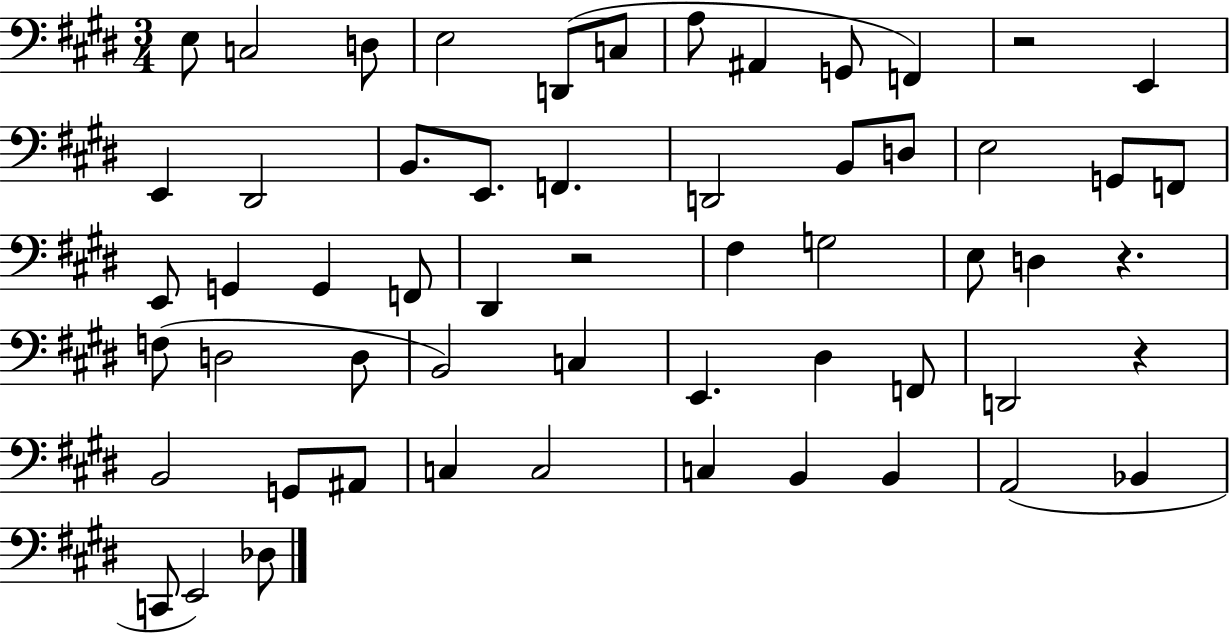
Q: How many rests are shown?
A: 4